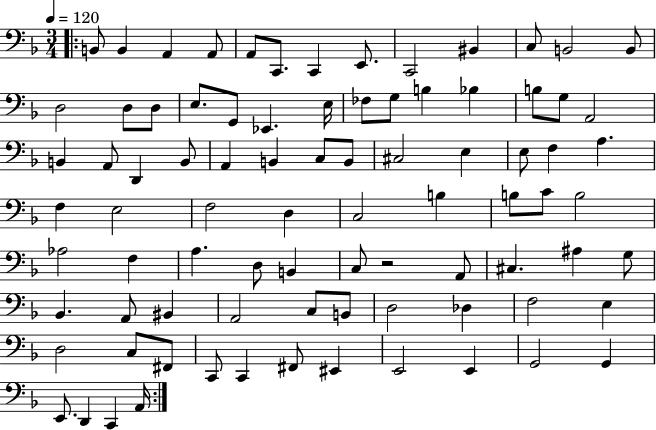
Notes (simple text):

B2/e B2/q A2/q A2/e A2/e C2/e. C2/q E2/e. C2/h B#2/q C3/e B2/h B2/e D3/h D3/e D3/e E3/e. G2/e Eb2/q. E3/s Fb3/e G3/e B3/q Bb3/q B3/e G3/e A2/h B2/q A2/e D2/q B2/e A2/q B2/q C3/e B2/e C#3/h E3/q E3/e F3/q A3/q. F3/q E3/h F3/h D3/q C3/h B3/q B3/e C4/e B3/h Ab3/h F3/q A3/q. D3/e B2/q C3/e R/h A2/e C#3/q. A#3/q G3/e Bb2/q. A2/e B#2/q A2/h C3/e B2/e D3/h Db3/q F3/h E3/q D3/h C3/e F#2/e C2/e C2/q F#2/e E#2/q E2/h E2/q G2/h G2/q E2/e. D2/q C2/q A2/s